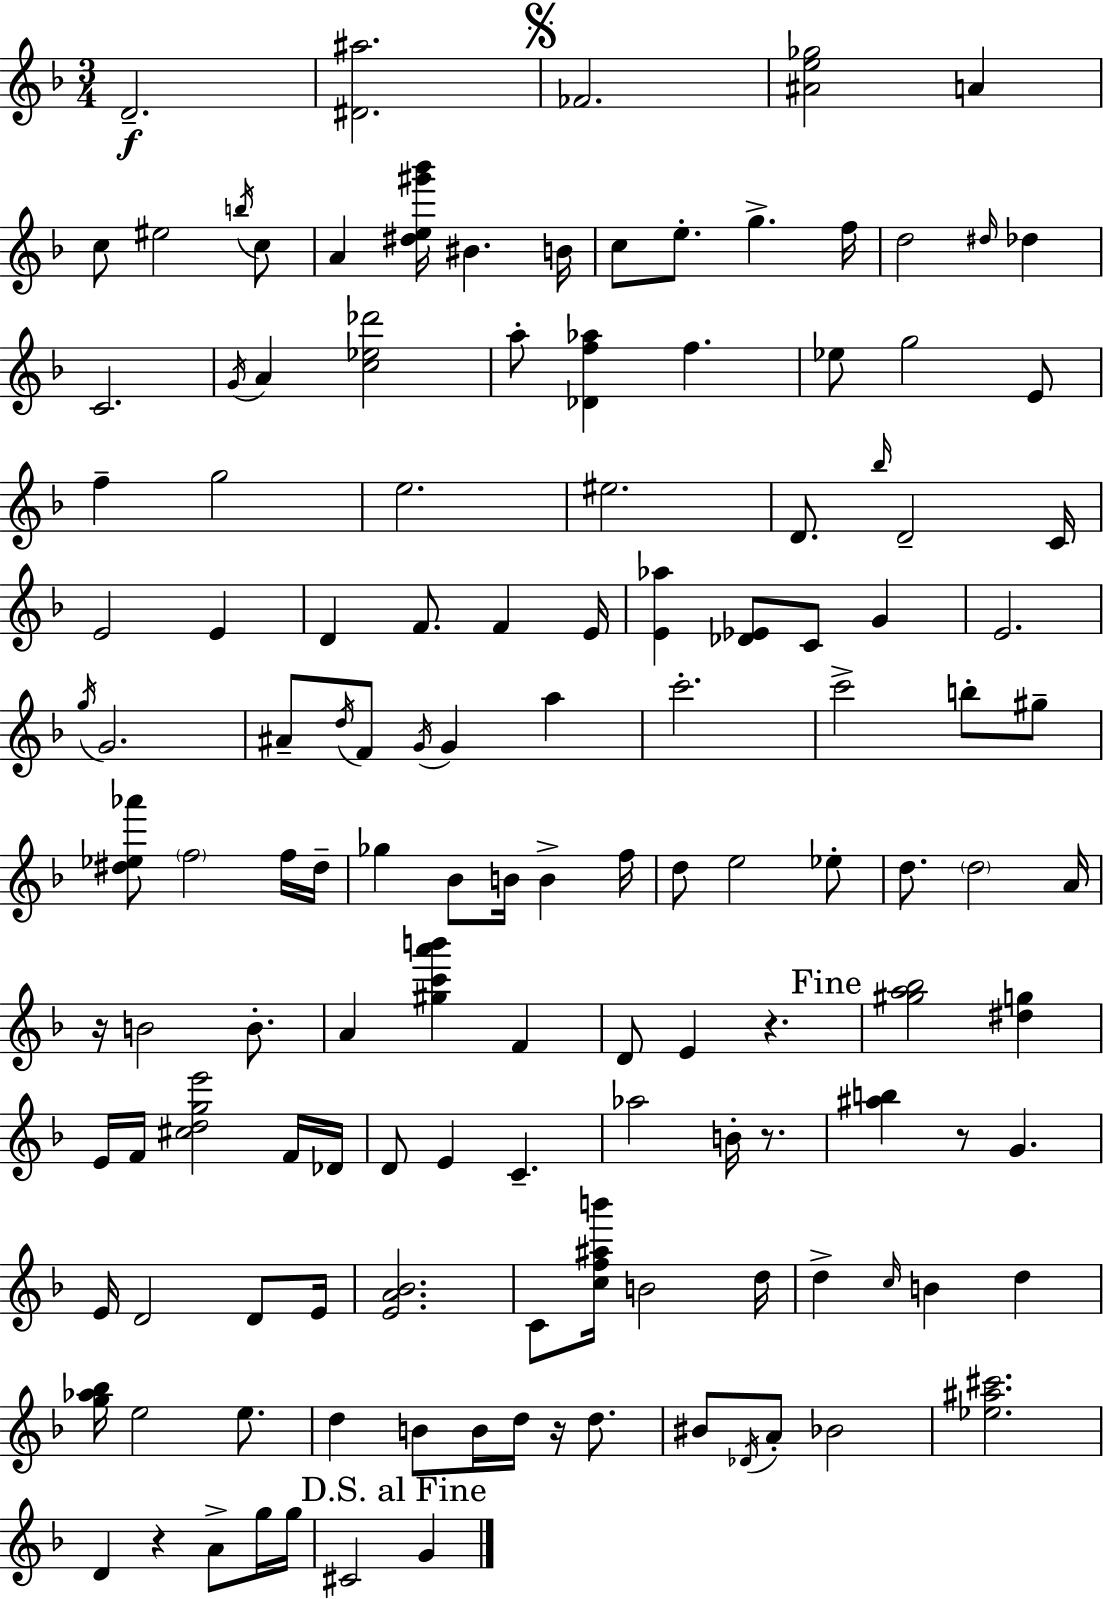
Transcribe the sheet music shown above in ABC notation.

X:1
T:
M:3/4
L:1/8
K:Dm
!f!!tenuto!D6 | [^D^a]6 !segno!| _F6 | [^Ae_g]4 =A2 |
c ^e4 {/=b/2} c | A2 [^de^g'b']/2 ^B3 =B/2 | c .e3/2 !accent!g3 f/2 | d4 {^d/2} _d2 |
C6 | {/G/2} A2 [c_e_d']4 | .a [_Df_a]2 f3 | _e g4 =E |
!tenuto!f2 g4 | e6 | ^e6 | D3/2 {b/2} !tenuto!D4 C/2 |
E4 E2 | D2 F3/2 F2 E/2 | [E_a]2 [_D_E] C G2 | E6 |
{/g/2} G6 | !tenuto!^A {/d/2} F {/G/2} G2 =a2 | .c'6 | !accent!c'4 .=b !tenuto!^g |
[^d_e_a'] f4 f/2 !tenuto!^d/2 | _g2 B =B/2 !accent!=B2 f/2 | d e4 ._e | d3/2 d4 A/2 |
z/2 =B4 .=B3/2 | A2 [^gc'a'=b']2 F2 | D E2 z3 "^Fine"| [^gab]4 [^d=g]2 |
E/2 F/2 [^cdge']4 F/2 _D/2 | D E2 !tenuto!C3 | _a4 .=B/2 z3/2 | [^a=b]2 z G3 |
E/2 D4 D E/2 | [EAB]6 | C [cf^a=b']/2 =B4 d/2 | !accent!d2 {c/2} =B2 d2 |
[g_ab]/2 e4 e3/2 | d2 =B =B/2 d/2 z/2 d3/2 | ^B {/_D/2} .A _B4 | [_e^a^c']6 |
D2 z2 !accent!A g/2 g/2 | ^C4 G2 "^D.S. al Fine"|]